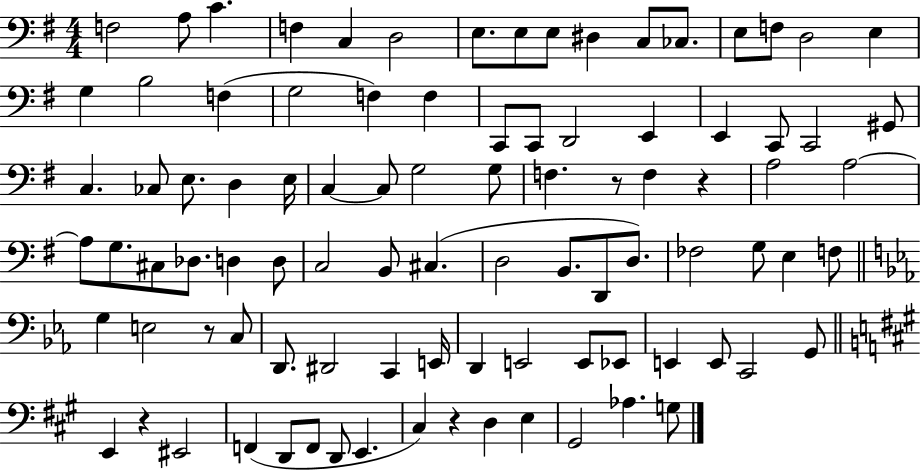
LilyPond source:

{
  \clef bass
  \numericTimeSignature
  \time 4/4
  \key g \major
  f2 a8 c'4. | f4 c4 d2 | e8. e8 e8 dis4 c8 ces8. | e8 f8 d2 e4 | \break g4 b2 f4( | g2 f4) f4 | c,8 c,8 d,2 e,4 | e,4 c,8 c,2 gis,8 | \break c4. ces8 e8. d4 e16 | c4~ c8 g2 g8 | f4. r8 f4 r4 | a2 a2~ | \break a8 g8. cis8 des8. d4 d8 | c2 b,8 cis4.( | d2 b,8. d,8 d8.) | fes2 g8 e4 f8 | \break \bar "||" \break \key ees \major g4 e2 r8 c8 | d,8. dis,2 c,4 e,16 | d,4 e,2 e,8 ees,8 | e,4 e,8 c,2 g,8 | \break \bar "||" \break \key a \major e,4 r4 eis,2 | f,4( d,8 f,8 d,8 e,4. | cis4) r4 d4 e4 | gis,2 aes4. g8 | \break \bar "|."
}